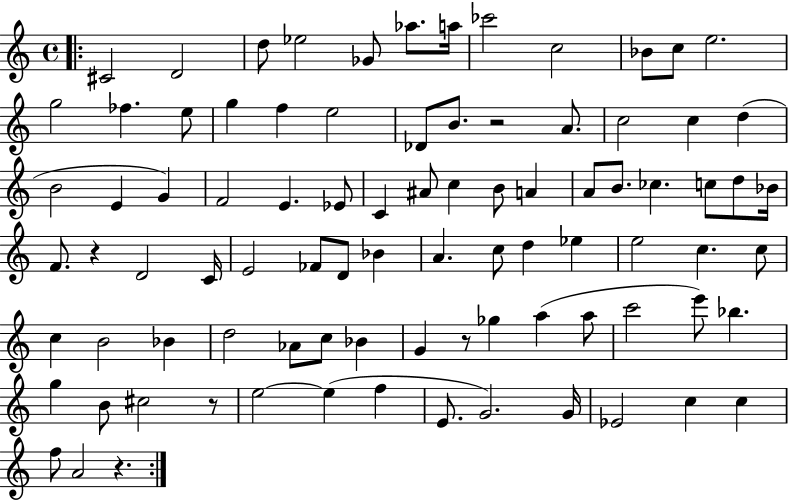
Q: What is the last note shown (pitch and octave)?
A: A4